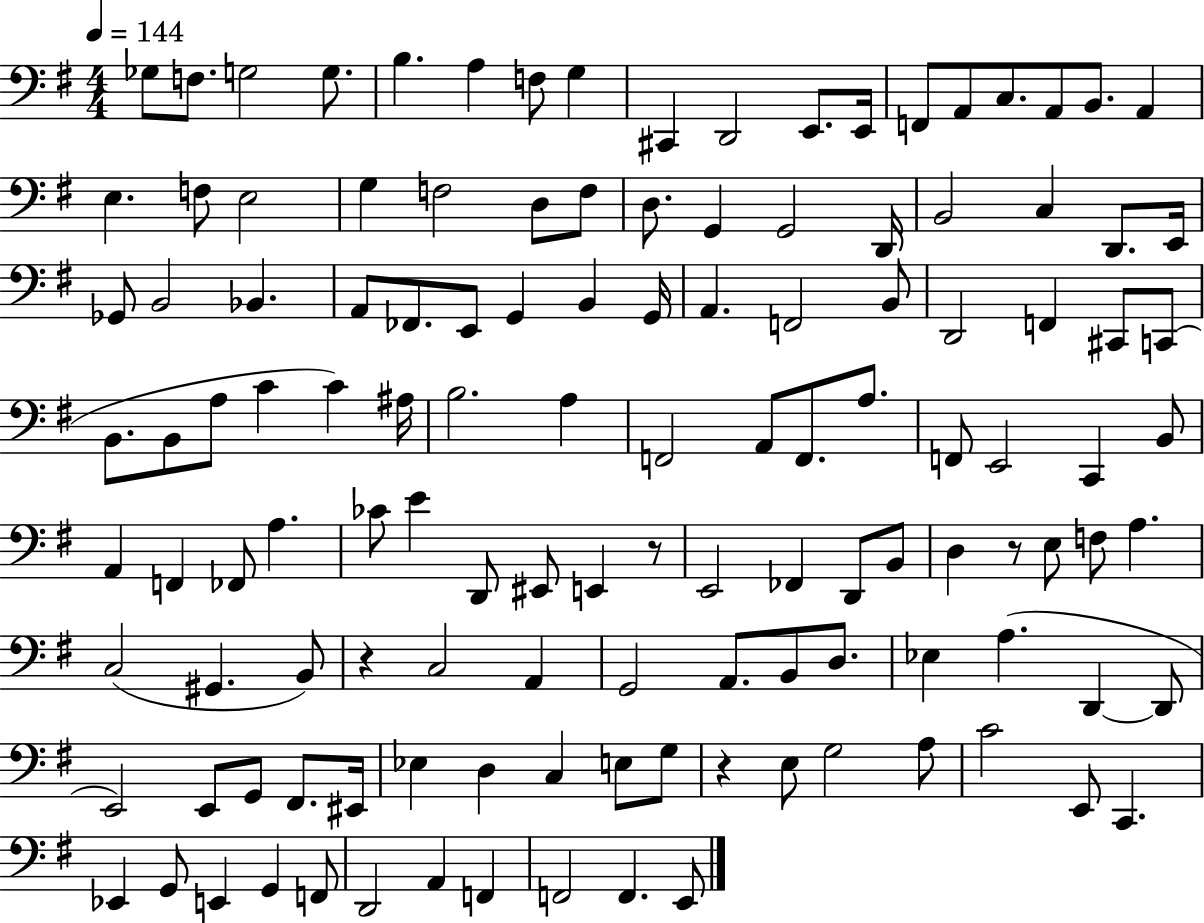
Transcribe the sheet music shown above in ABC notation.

X:1
T:
M:4/4
L:1/8
Q:1/4=144
K:G clef=bass
_G, =F,3/2 =G,4 =G,3/2 | B,3 A,2 =F, G,2 | ^C,,2 D,,4 E,,3/2 E,,/2 | =F,, A,, C,3/2 A,, B,,3/2 A,,2 |
E,3 =F, E,4 | G,2 =F,4 D, =F, | D,3/2 G,,2 G,,4 D,,/2 | B,,4 C,2 D,,3/2 E,,/2 |
_G,, B,,4 _B,,3 | A,, _F,,3/2 E,, G,,2 B,,2 G,,/2 | A,,3 =F,,4 B,, | D,,4 =F,,2 ^C,, (=C,, |
B,,3/2 B,, A, C2 C2) ^A,/2 | B,6 A,2 | =F,,4 A,, =F,,3/2 A,3/2 | =F,, E,,4 C,,2 B,, |
A,,2 =F,,2 _F,, A,3 | _C E2 D,, ^E,, =E,,2 z | E,,4 _F,,2 D,, B,, | D,2 z E, =F, A,3 |
(C,4 ^G,,3 B,,) | z2 C,4 A,,2 | G,,4 A,,3/2 B,, D,3/2 | _E,2 (A,3 D,,2- D,, |
E,,4) E,, G,, F,,3/2 ^E,,/2 | _E,2 D,2 C,2 =E, G, | z2 E, G,4 A, | C4 E,, C,,3 |
_E,,2 G,, =E,,2 G,,2 =F,, | D,,4 A,,2 =F,,2 | =F,,4 =F,,3 E,, |]